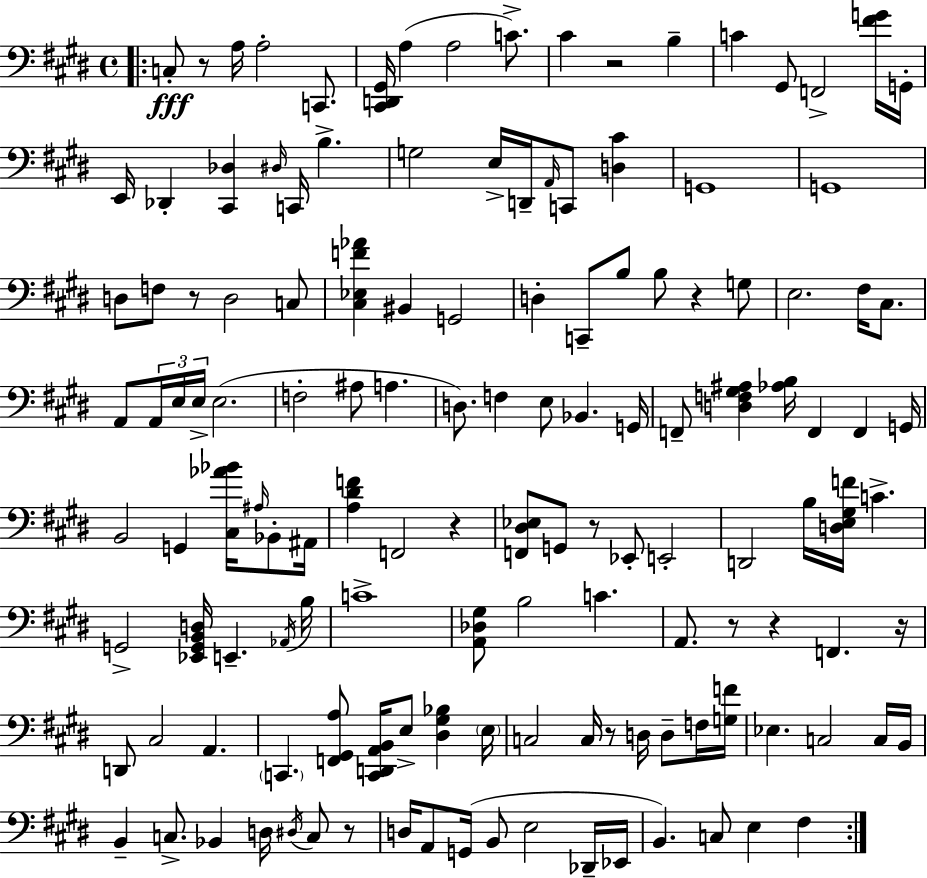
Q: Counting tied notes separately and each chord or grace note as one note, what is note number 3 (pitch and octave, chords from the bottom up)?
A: A3